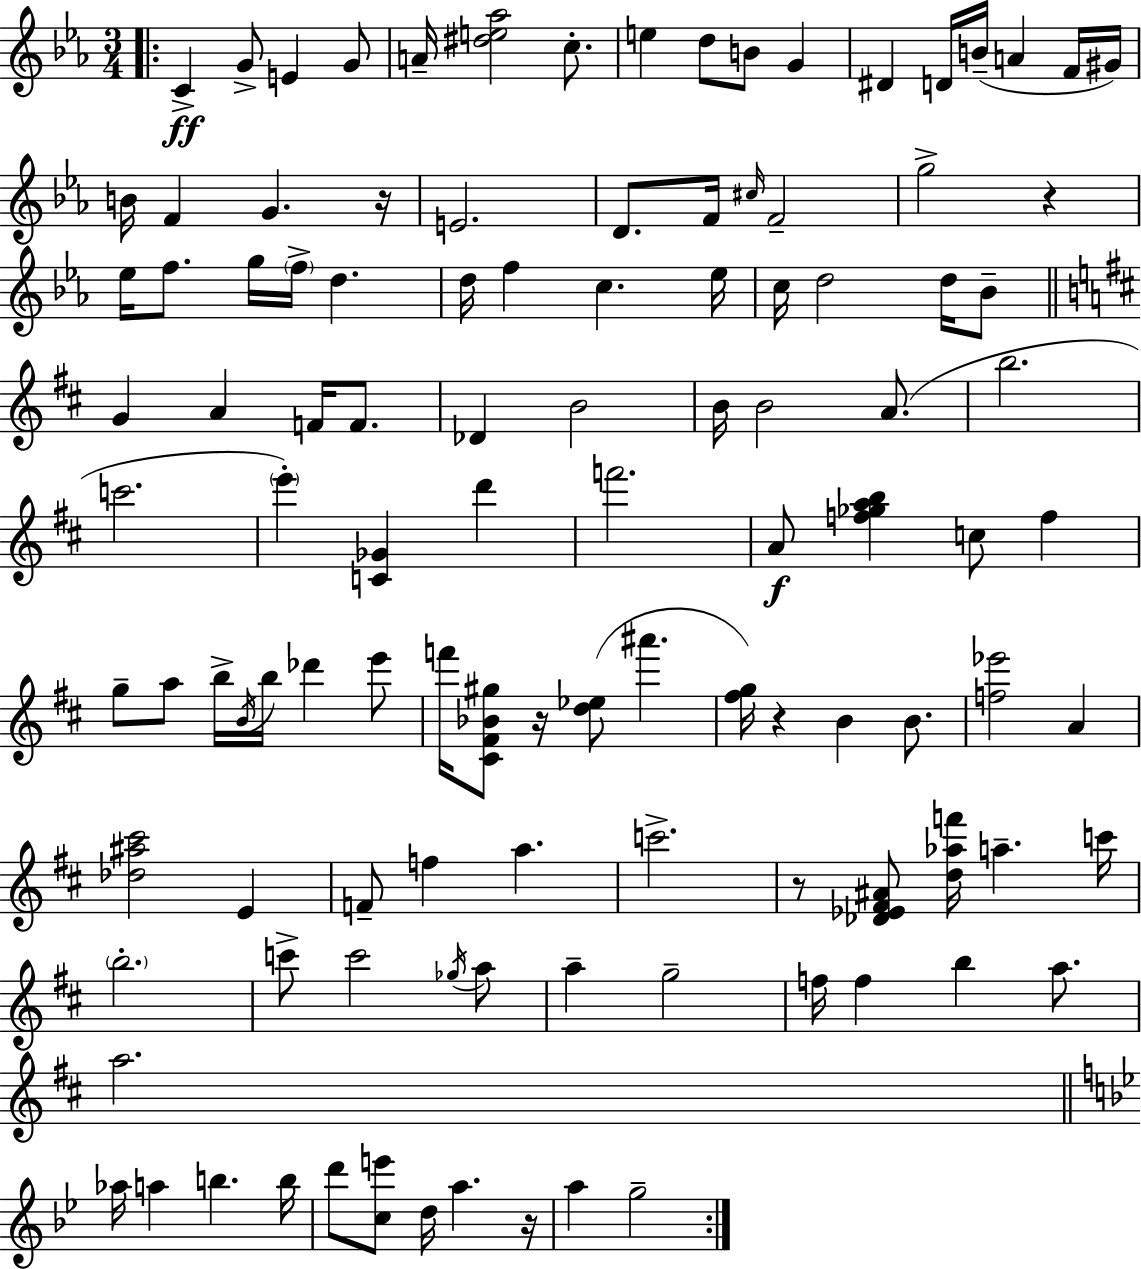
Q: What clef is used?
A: treble